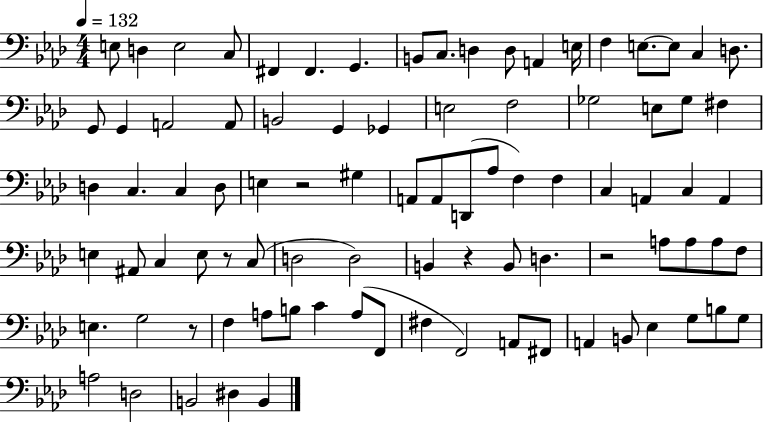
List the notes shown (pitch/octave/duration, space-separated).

E3/e D3/q E3/h C3/e F#2/q F#2/q. G2/q. B2/e C3/e. D3/q D3/e A2/q E3/s F3/q E3/e. E3/e C3/q D3/e. G2/e G2/q A2/h A2/e B2/h G2/q Gb2/q E3/h F3/h Gb3/h E3/e Gb3/e F#3/q D3/q C3/q. C3/q D3/e E3/q R/h G#3/q A2/e A2/e D2/e Ab3/e F3/q F3/q C3/q A2/q C3/q A2/q E3/q A#2/e C3/q E3/e R/e C3/e D3/h D3/h B2/q R/q B2/e D3/q. R/h A3/e A3/e A3/e F3/e E3/q. G3/h R/e F3/q A3/e B3/e C4/q A3/e F2/e F#3/q F2/h A2/e F#2/e A2/q B2/e Eb3/q G3/e B3/e G3/e A3/h D3/h B2/h D#3/q B2/q